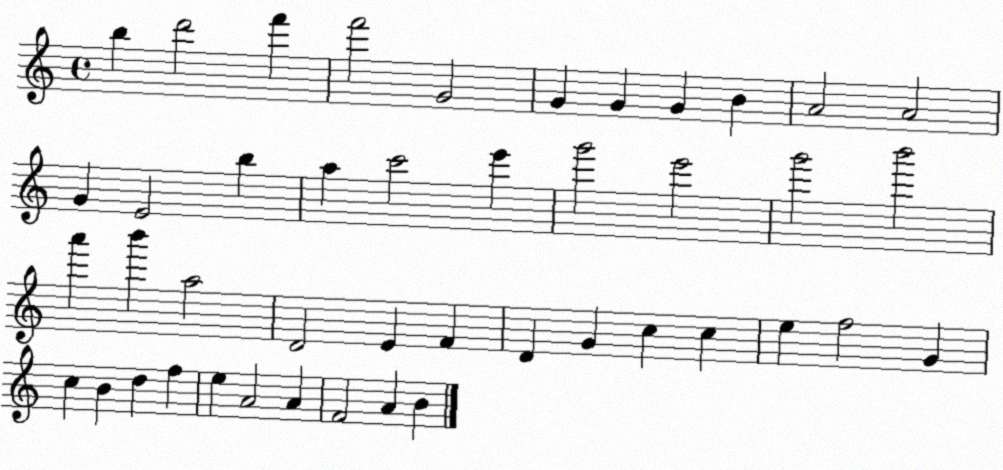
X:1
T:
M:C
L:1/8
K:C
b2 d'4 f'2 | f'4 G4 | G2 G2 G2 B2 | A4 A4 |
G2 E4 b2 | a2 c'4 e'2 | g'4 e'4 | g'4 b'4 |
a'2 b'2 a4 | D4 E2 F2 | D2 G2 c2 c2 | e2 f4 G2 |
c2 B2 d2 f2 | e2 A4 A2 | F4 A2 B2 |]